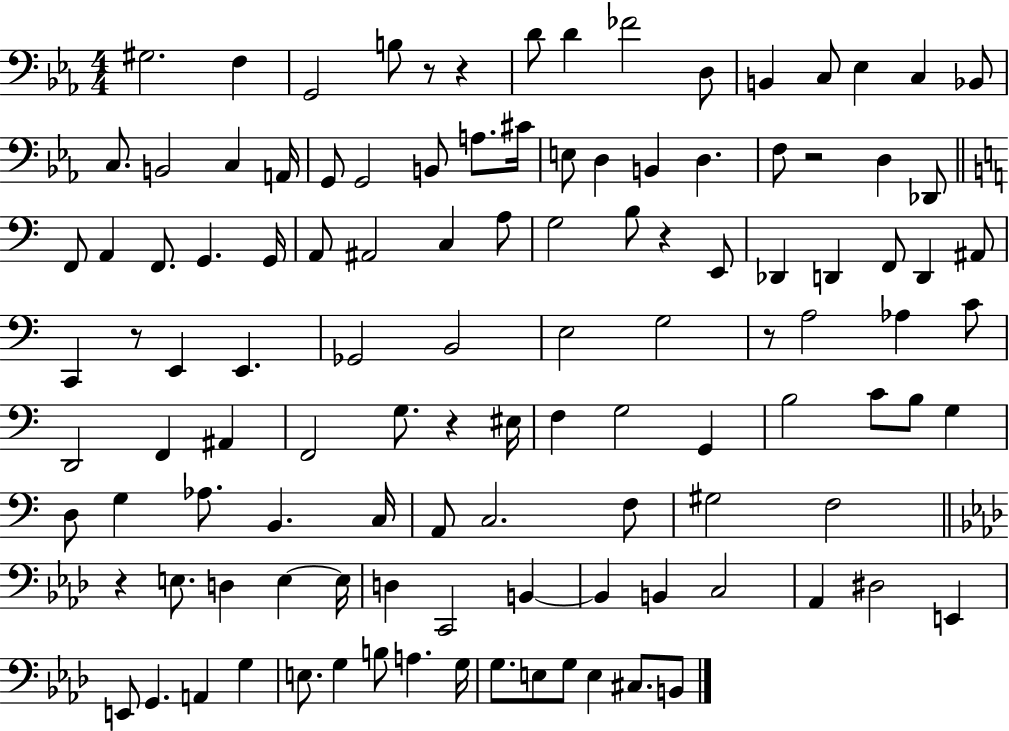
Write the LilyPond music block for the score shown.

{
  \clef bass
  \numericTimeSignature
  \time 4/4
  \key ees \major
  gis2. f4 | g,2 b8 r8 r4 | d'8 d'4 fes'2 d8 | b,4 c8 ees4 c4 bes,8 | \break c8. b,2 c4 a,16 | g,8 g,2 b,8 a8. cis'16 | e8 d4 b,4 d4. | f8 r2 d4 des,8 | \break \bar "||" \break \key c \major f,8 a,4 f,8. g,4. g,16 | a,8 ais,2 c4 a8 | g2 b8 r4 e,8 | des,4 d,4 f,8 d,4 ais,8 | \break c,4 r8 e,4 e,4. | ges,2 b,2 | e2 g2 | r8 a2 aes4 c'8 | \break d,2 f,4 ais,4 | f,2 g8. r4 eis16 | f4 g2 g,4 | b2 c'8 b8 g4 | \break d8 g4 aes8. b,4. c16 | a,8 c2. f8 | gis2 f2 | \bar "||" \break \key aes \major r4 e8. d4 e4~ e16 | d4 c,2 b,4~ | b,4 b,4 c2 | aes,4 dis2 e,4 | \break e,8 g,4. a,4 g4 | e8. g4 b8 a4. g16 | g8. e8 g8 e4 cis8. b,8 | \bar "|."
}